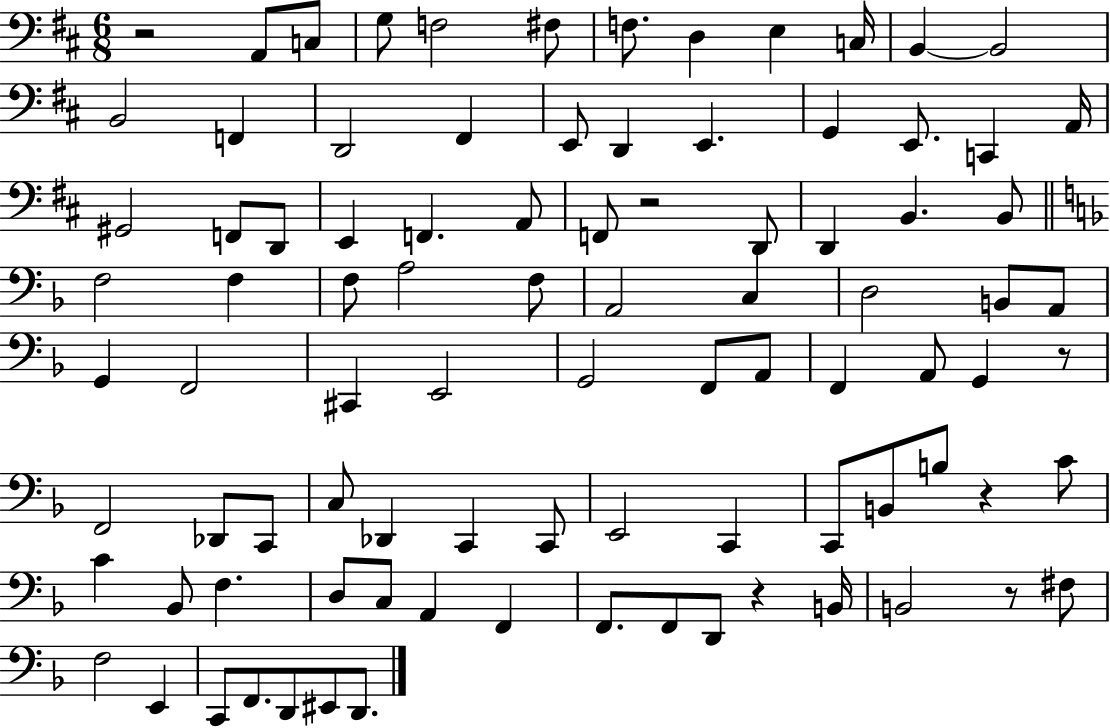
X:1
T:
M:6/8
L:1/8
K:D clef=bass
z4 A,, =C, | G, =F,4 ^F, | =F,3/2 D,2 E,2 =C,/2 | B,,2- B,,4 |
B,,4 =F,,2 | D,,4 F,,2 | E,, D,,2 E,,3 | G,,2 E,,3/2 =C,,2 A,,/2 |
^G,,4 =F,, D,, | E,,2 =F,,3 A,, | =F,, z4 D,, | D,,2 B,,3 B,, ||
K:Dm clef=bass
F,4 F,2 | F, A,4 F, | A,,4 C,2 | D,4 =B,, A,, |
G,,2 F,,4 | ^C,,2 E,,4 | G,,4 F,, A,, | F,,2 A,, G,,2 z |
F,,4 _D,, C,, | C, _D,,2 C,,2 C,, | E,,4 C,,2 | C,, =B,, =B, z2 C |
C2 B,, F,3 | D, C, A,,2 F,,2 | F,,3/2 F,, D,, z2 =B,,/2 | =B,,4 z ^F, |
F,4 E,,2 | C,, F,,3/2 D,, ^E,, D,,3/2 |]